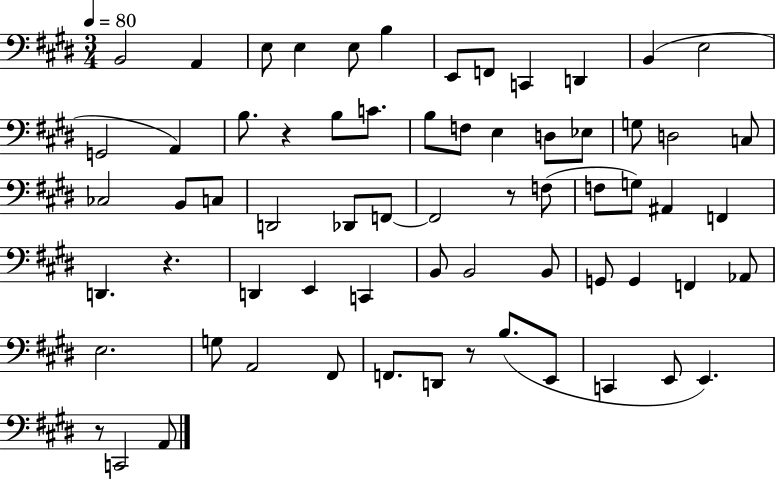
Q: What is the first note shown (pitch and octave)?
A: B2